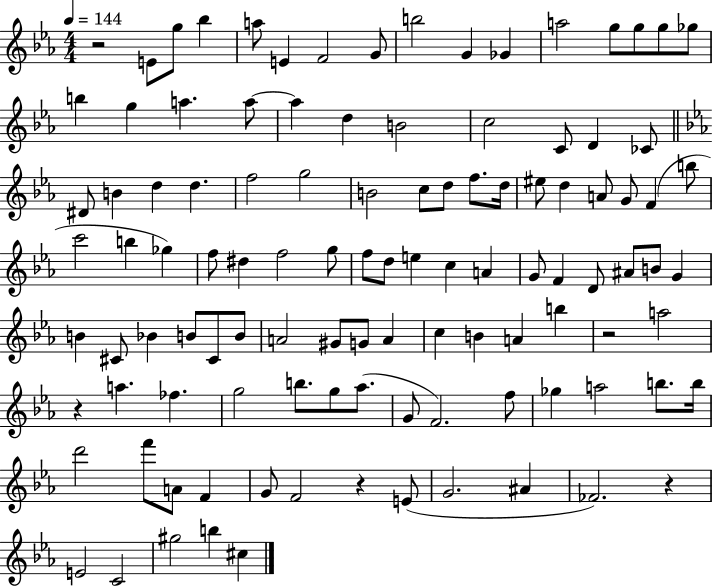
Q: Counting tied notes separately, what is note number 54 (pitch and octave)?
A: C5